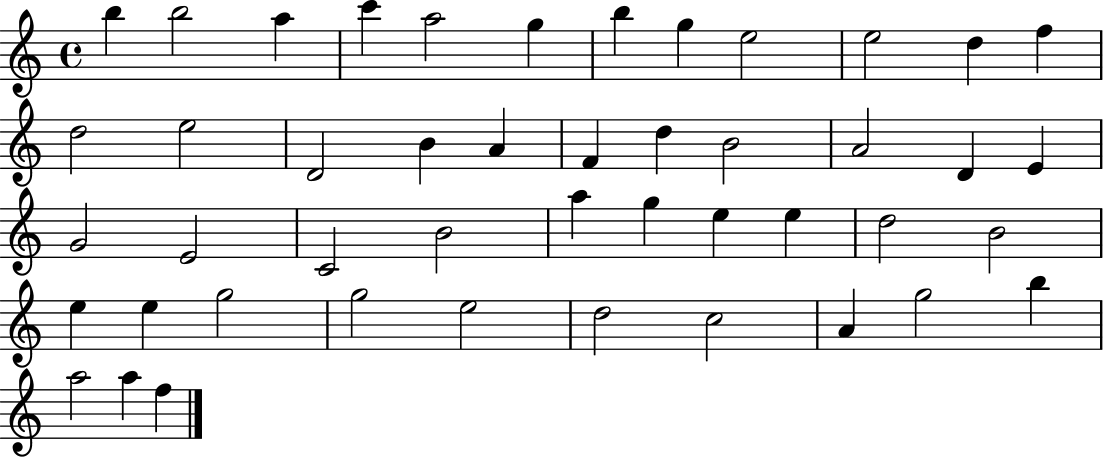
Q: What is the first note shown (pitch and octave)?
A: B5